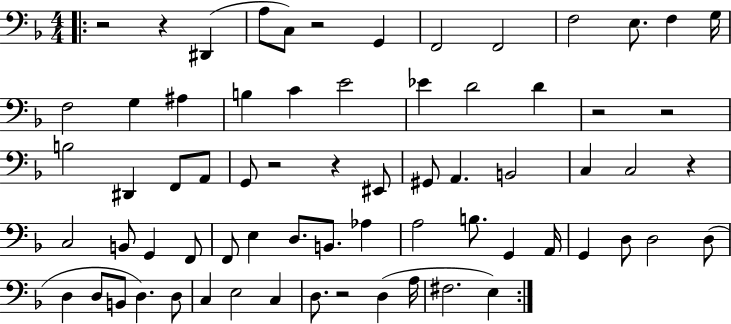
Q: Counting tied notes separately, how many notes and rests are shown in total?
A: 69